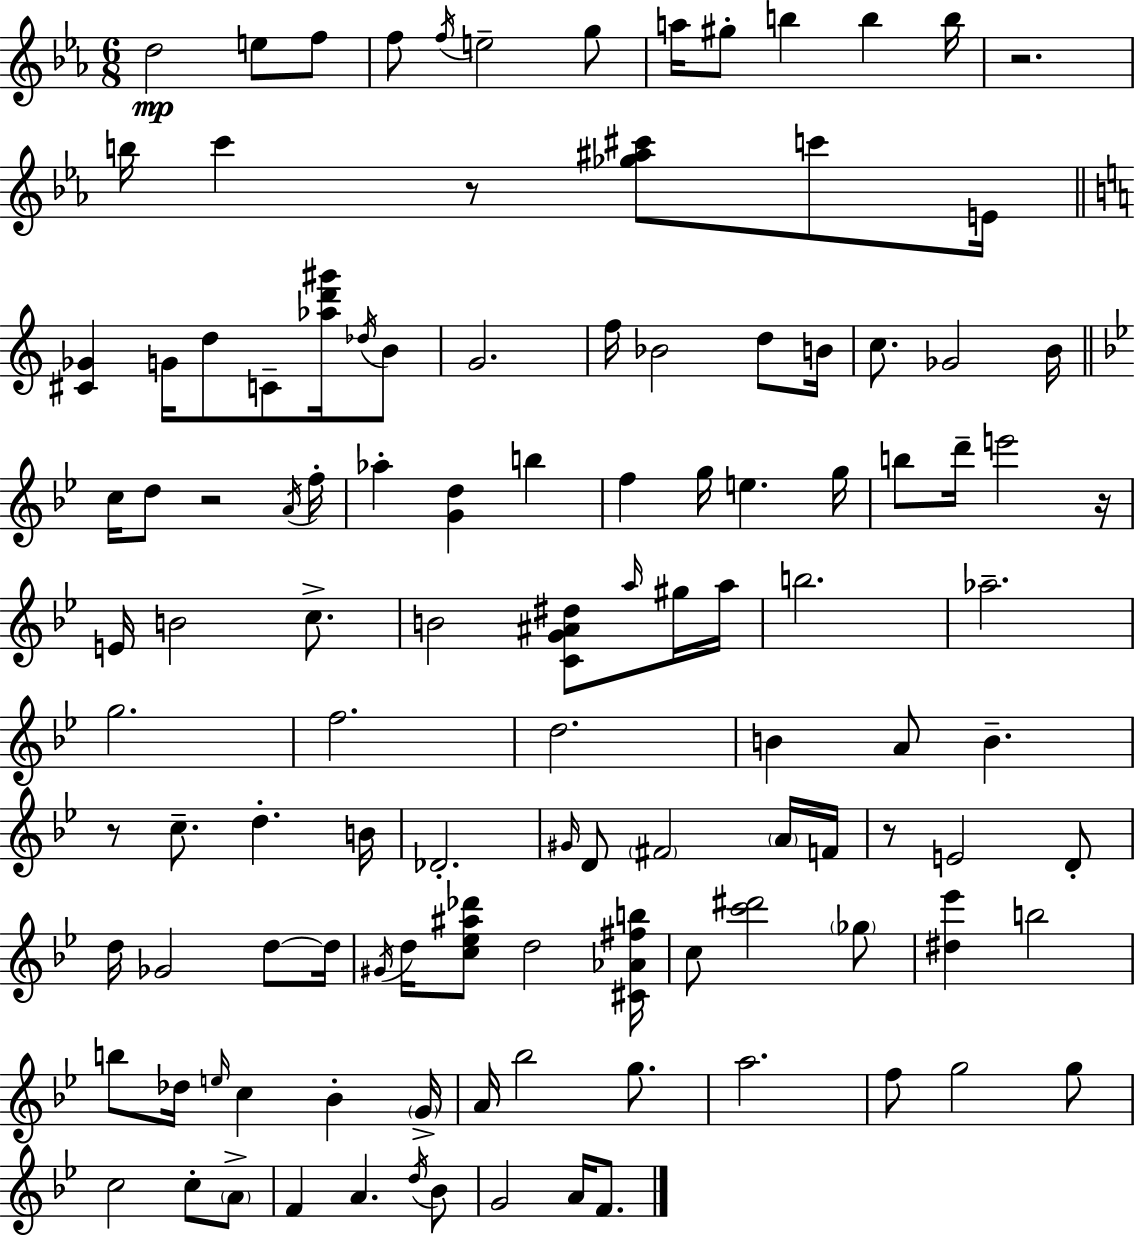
{
  \clef treble
  \numericTimeSignature
  \time 6/8
  \key ees \major
  d''2\mp e''8 f''8 | f''8 \acciaccatura { f''16 } e''2-- g''8 | a''16 gis''8-. b''4 b''4 b''16 | r2. | \break b''16 c'''4 r8 <ges'' ais'' cis'''>8 c'''8 e'16 | \bar "||" \break \key a \minor <cis' ges'>4 g'16 d''8 c'8-- <aes'' d''' gis'''>16 \acciaccatura { des''16 } b'8 | g'2. | f''16 bes'2 d''8 b'16 | c''8. ges'2 b'16 | \break \bar "||" \break \key bes \major c''16 d''8 r2 \acciaccatura { a'16 } f''16-. | aes''4-. <g' d''>4 b''4 | f''4 g''16 e''4. g''16 | b''8 d'''16-- e'''2 r16 | \break e'16 b'2 c''8.-> | b'2 <c' g' ais' dis''>8 \grace { a''16 } gis''16 a''16 | b''2. | aes''2.-- | \break g''2. | f''2. | d''2. | b'4 a'8 b'4.-- | \break r8 c''8.-- d''4.-. b'16 | des'2.-. | \grace { gis'16 } d'8 \parenthesize fis'2 \parenthesize a'16 f'16 | r8 e'2 d'8-. | \break d''16 ges'2 d''8~ d''16 | \acciaccatura { gis'16 } d''16 <c'' ees'' ais'' des'''>8 d''2 <cis' aes' fis'' b''>16 | c''8 <c''' dis'''>2 \parenthesize ges''8 | <dis'' ees'''>4 b''2 | \break b''8 des''16 \grace { e''16 } c''4 bes'4-. \parenthesize g'16-> | a'16 bes''2 g''8. | a''2. | f''8 g''2 g''8 | \break c''2 c''8-. \parenthesize a'8-> | f'4 a'4. \acciaccatura { d''16 } bes'8 | g'2 a'16 f'8. | \bar "|."
}